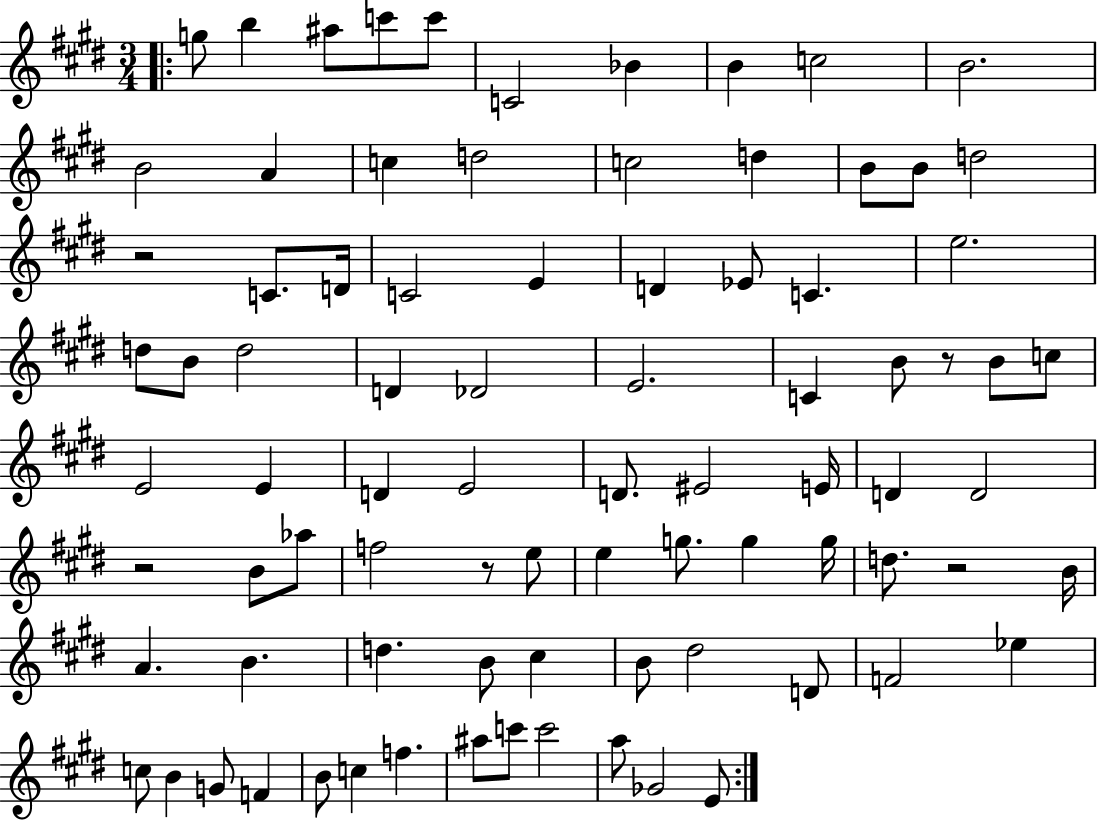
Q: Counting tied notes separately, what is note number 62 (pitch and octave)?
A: B4